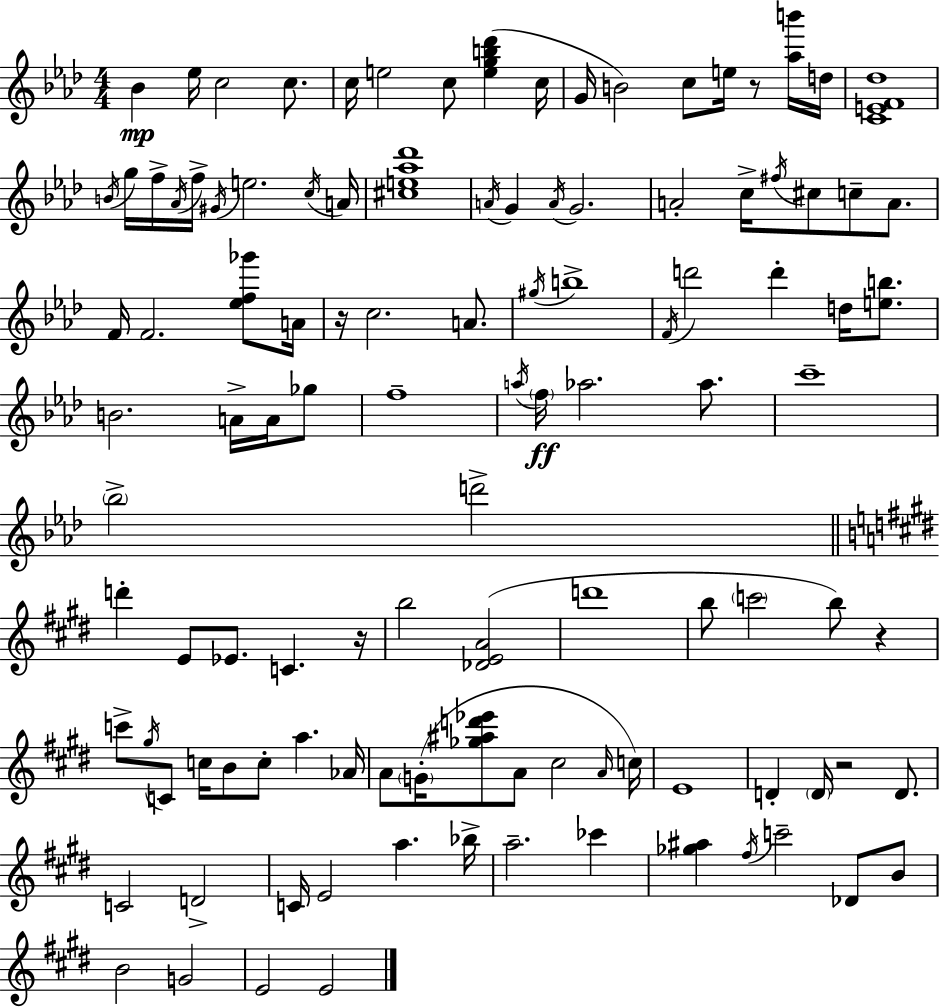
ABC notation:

X:1
T:
M:4/4
L:1/8
K:Fm
!mp!B2 e/2 c4 c3/2 | c/2 =e4 c ([=eg=bd']2 c/2 | G/2 =B4) c =e/2 z [a=b']/2 =d/2 | [C=EFd]8 |
{/=B/2} g/2 !accent!f/2 {/A/2} !accent!f/2 {/^G/2} =e6 {/c/2} =A/2 | [^c=ead']8 | {/=A/2} G2 {/=A/2} G6 | .=A4 !accent!c/2 {/^f/2} ^c !tenuto!=c =A3/2 |
F/2 F6 [ef_g'] =A/2 | z/2 c6 =A3/2 | {/^g/2} !accent!=b8 | {/F/2} =d'4 .=d'2 =d/2 [=e=b]3/2 |
=B6 !accent!=A/2 =A/2 _g | !tenuto!f8 | {/=a/2} !ff!f/2 _a6 _a3/2 | !tenuto!c'8 |
!accent!b4 !accent!=d'4 ||
K:E
.=d'2 E _E3/2 =C3 z/2 | b4 ([_DEA]4 | =d'8 | b =c'4 b) z2 |
!accent!=c' {/g/2} =C =c/2 B .=c a3 _A/2 | A (.=G/2 [_g^a=d'_e'] =A c4 {=A/2} =c/2) | E8 | .=D2 =D/2 z4 =D3/2 |
=C4 !accent!=D4 | =C/2 E4 a3 !accent!_b/2 | !tenuto!a6 _c'2 | [_g^a]2 {/f/2} !tenuto!=c'4 _D B |
B4 =G4 | E4 E4 |]